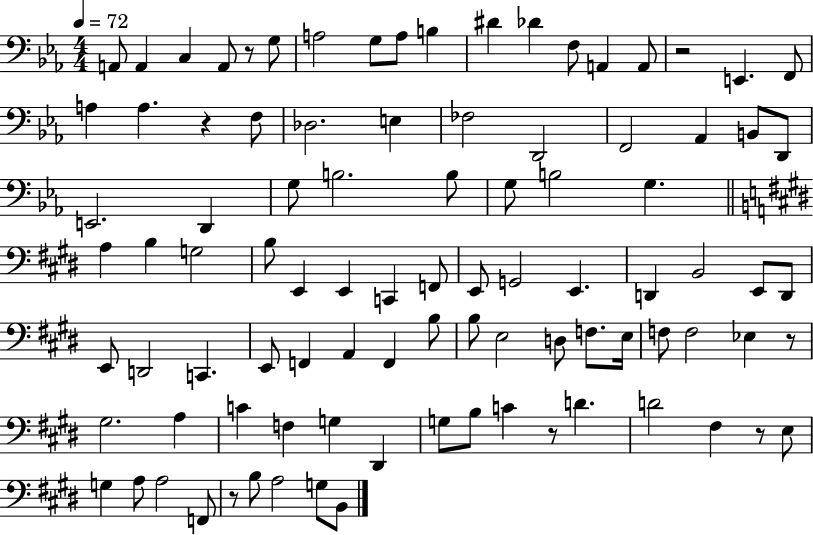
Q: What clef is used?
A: bass